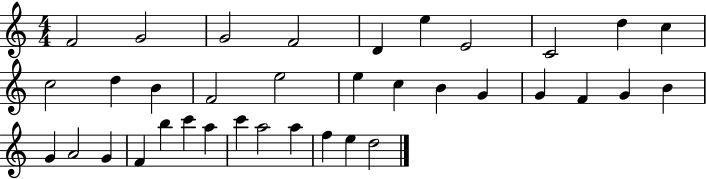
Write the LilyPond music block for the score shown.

{
  \clef treble
  \numericTimeSignature
  \time 4/4
  \key c \major
  f'2 g'2 | g'2 f'2 | d'4 e''4 e'2 | c'2 d''4 c''4 | \break c''2 d''4 b'4 | f'2 e''2 | e''4 c''4 b'4 g'4 | g'4 f'4 g'4 b'4 | \break g'4 a'2 g'4 | f'4 b''4 c'''4 a''4 | c'''4 a''2 a''4 | f''4 e''4 d''2 | \break \bar "|."
}